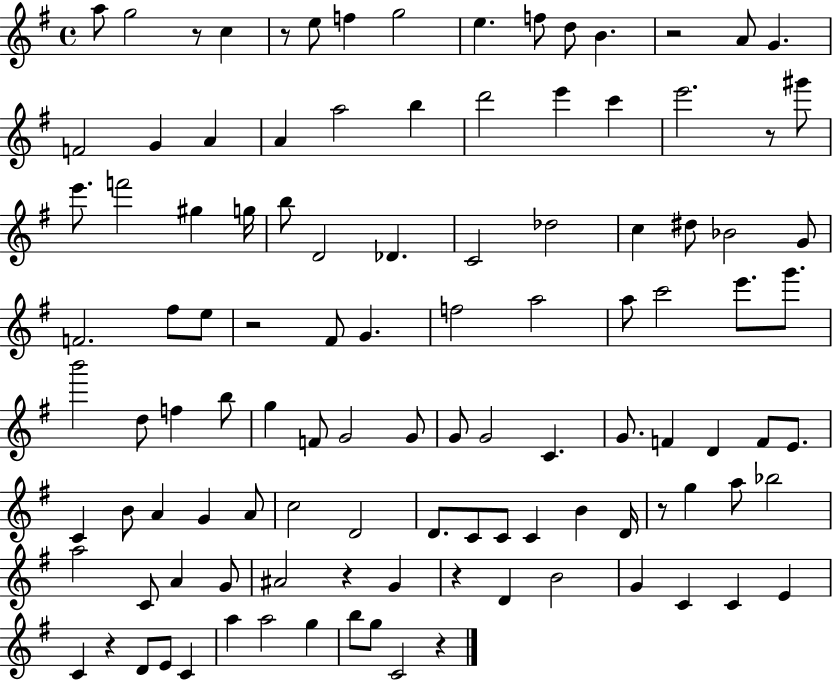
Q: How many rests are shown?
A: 10